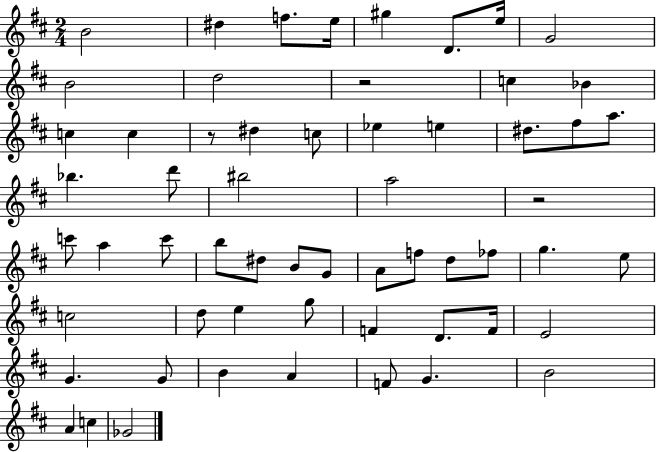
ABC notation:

X:1
T:
M:2/4
L:1/8
K:D
B4 | ^d2 =f3/2 e/2 | ^g2 D3/2 e/2 | G4 |
B4 | d4 | z4 | =c2 _B2 |
=c2 =c2 | z ^d2 =c | _e2 =e2 | ^d3/2 f a3/2 |
_b3 d' | ^b4 | a4 | z4 |
=c' a2 =c' | b ^d B G | A =f d _f | g3 e |
=c4 | d e2 g | =F2 D3/2 =F/2 | E4 |
G3 G | B2 A2 | =F G3 | B4 |
A2 =c2 | _G4 |]